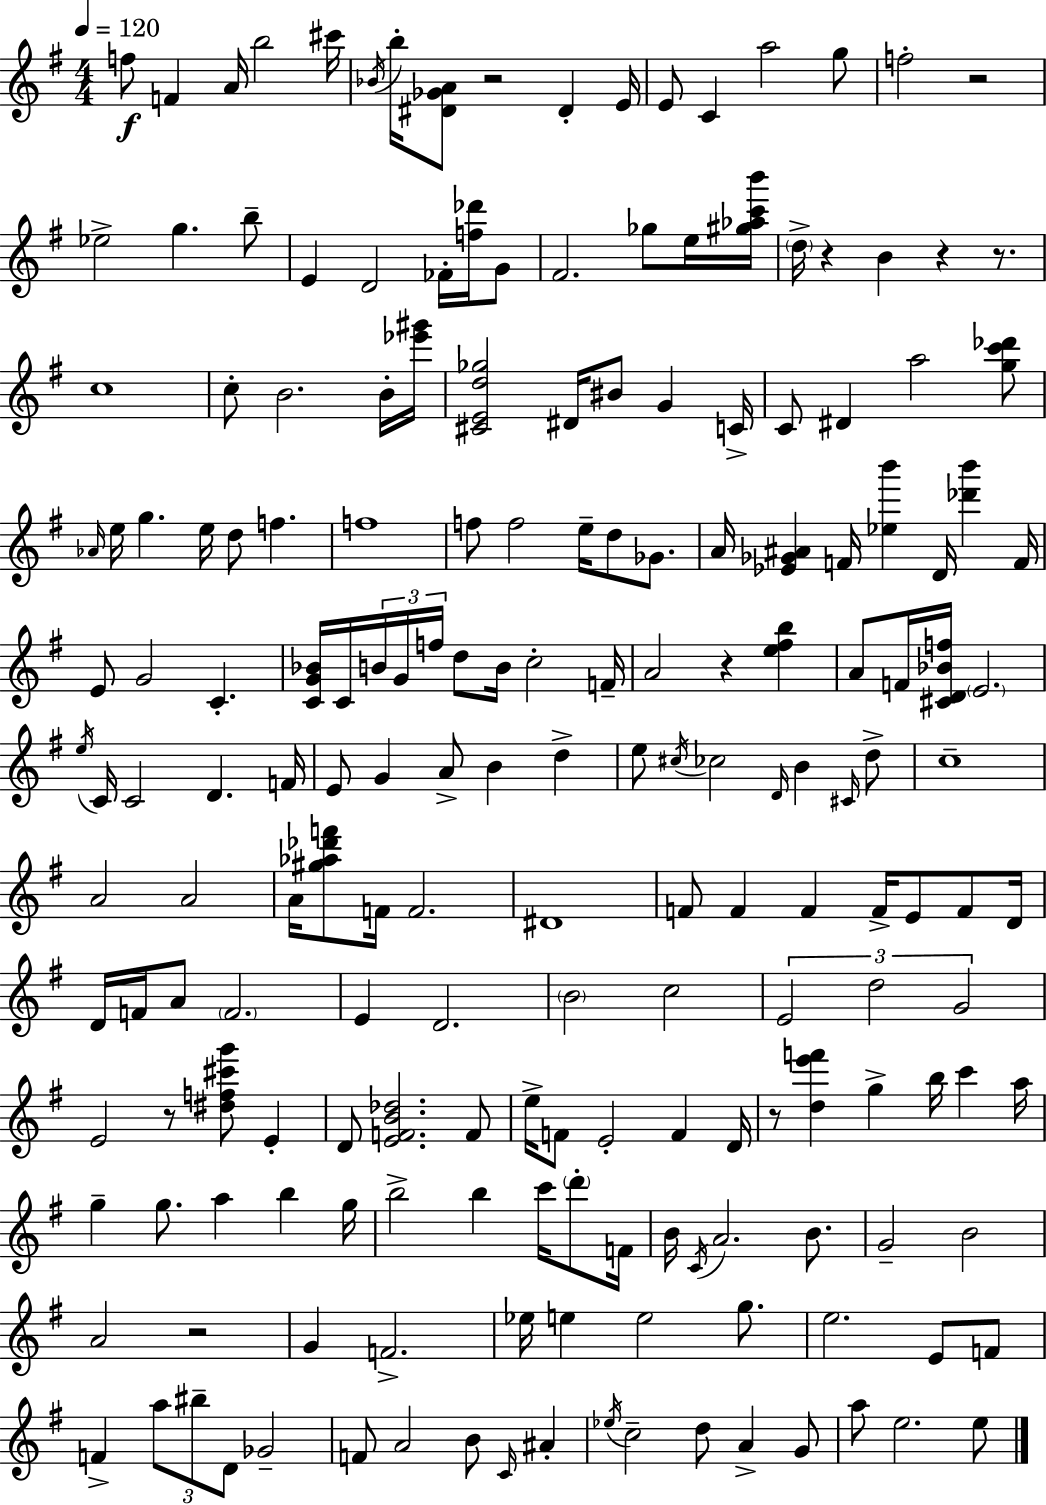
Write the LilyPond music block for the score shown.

{
  \clef treble
  \numericTimeSignature
  \time 4/4
  \key e \minor
  \tempo 4 = 120
  f''8\f f'4 a'16 b''2 cis'''16 | \acciaccatura { bes'16 } b''16-. <dis' ges' a'>8 r2 dis'4-. e'16 | e'8 c'4 a''2 g''8 | f''2-. r2 | \break ees''2-> g''4. b''8-- | e'4 d'2 fes'16-. <f'' des'''>16 g'8 | fis'2. ges''8 e''16 <gis'' aes'' c''' b'''>16 | \parenthesize d''16-> r4 b'4 r4 r8. | \break c''1 | c''8-. b'2. b'16-. <ees''' gis'''>16 | <cis' e' d'' ges''>2 dis'16 bis'8 g'4 c'16-> | c'8 dis'4 a''2 <g'' c''' des'''>8 | \break \grace { aes'16 } e''16 g''4. e''16 d''8 f''4. | f''1 | f''8 f''2 e''16-- d''8 ges'8. | a'16 <ees' ges' ais'>4 f'16 <ees'' b'''>4 d'16 <des''' b'''>4 f'16 | \break e'8 g'2 c'4.-. | <c' g' bes'>16 c'16 \tuplet 3/2 { b'16 g'16 f''16 } d''8 b'16 c''2-. f'16-- | a'2 r4 <e'' fis'' b''>4 | a'8 f'16 <cis' d' bes' f''>16 \parenthesize e'2. | \break \acciaccatura { e''16 } c'16 c'2 d'4. f'16 | e'8 g'4 a'8-> b'4 d''4-> | e''8 \acciaccatura { cis''16 } ces''2 \grace { d'16 } b'4 \grace { cis'16 } d''8-> | c''1-- | \break a'2 a'2 | a'16 <gis'' aes'' des''' f'''>8 f'16 f'2. | dis'1 | f'8 f'4 f'4 f'16-> e'8 f'8 d'16 | \break d'16 f'16 a'8 \parenthesize f'2. | e'4 d'2. | \parenthesize b'2 c''2 | \tuplet 3/2 { e'2 d''2 g'2 } | \break e'2 r8 <dis'' f'' cis''' g'''>8 e'4-. | d'8 <e' f' b' des''>2. f'8 | e''16-> f'8 e'2-. f'4 d'16 | r8 <d'' e''' f'''>4 g''4-> b''16 c'''4 a''16 | \break g''4-- g''8. a''4 b''4 g''16 | b''2-> b''4 c'''16 \parenthesize d'''8-. f'16 | b'16 \acciaccatura { c'16 } a'2. b'8. | g'2-- b'2 | \break a'2 r2 | g'4 f'2.-> | ees''16 e''4 e''2 g''8. | e''2. e'8 f'8 | \break f'4-> \tuplet 3/2 { a''8 bis''8-- d'8 } ges'2-- | f'8 a'2 b'8 \grace { c'16 } ais'4-. | \acciaccatura { ees''16 } c''2-- d''8 a'4-> g'8 | a''8 e''2. e''8 | \break \bar "|."
}